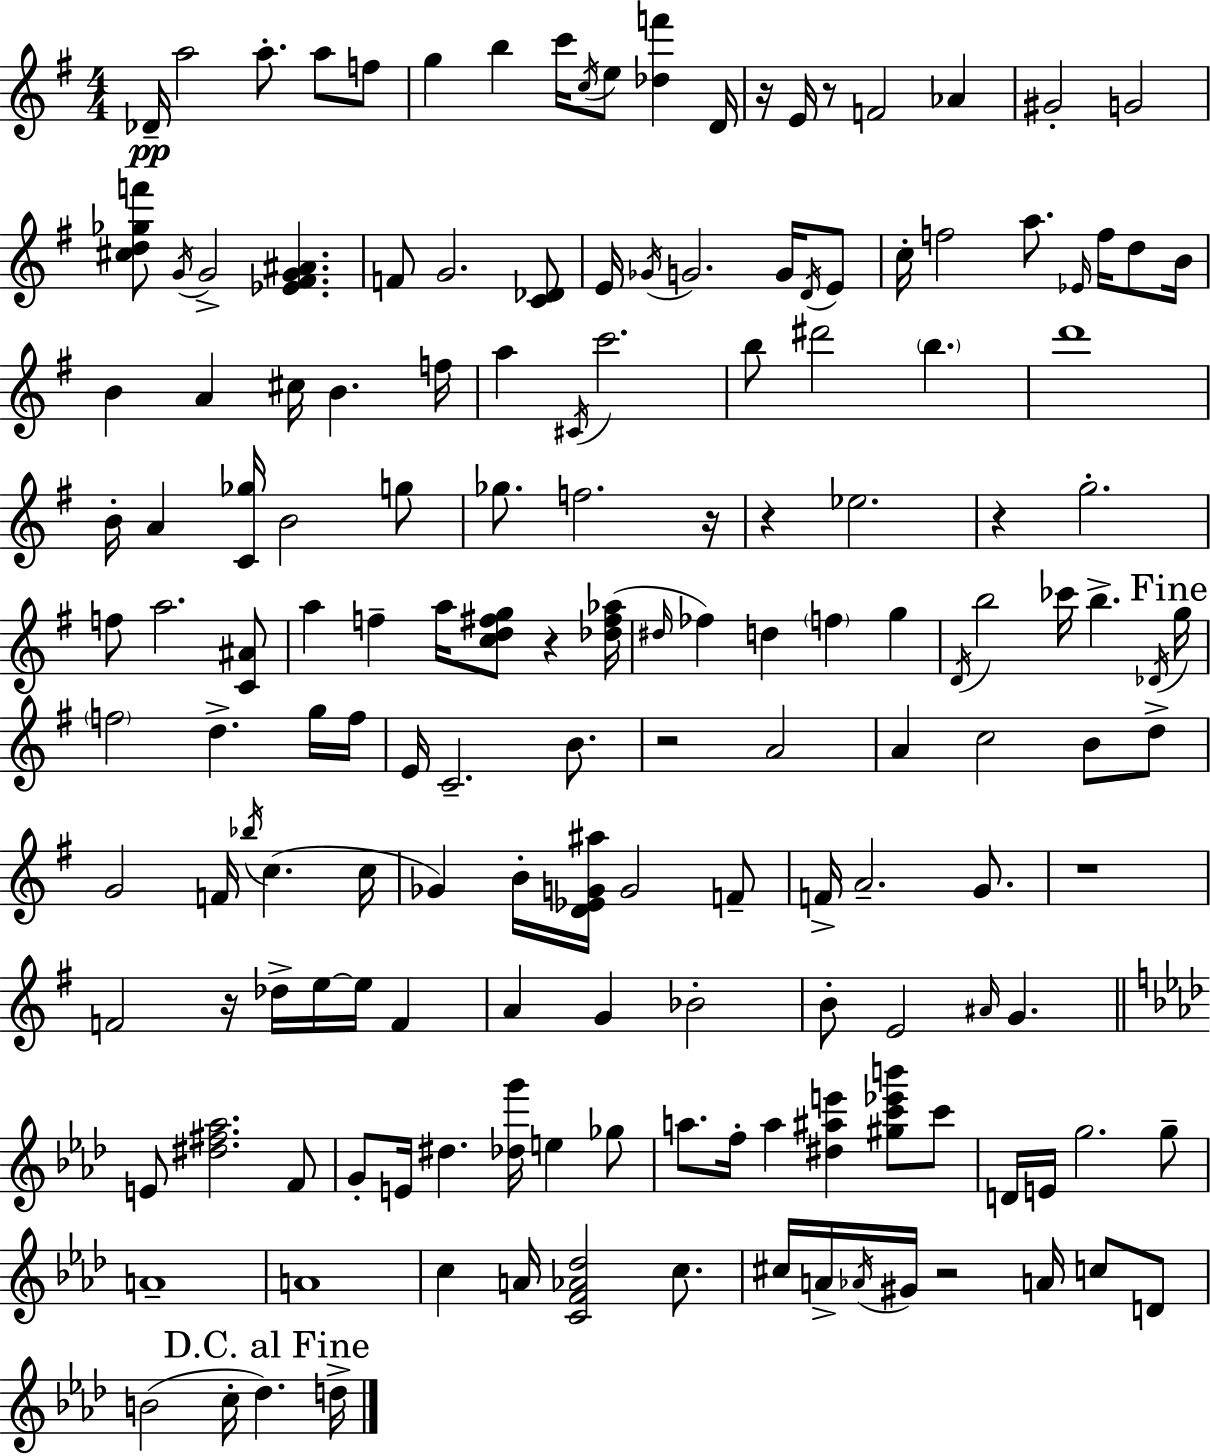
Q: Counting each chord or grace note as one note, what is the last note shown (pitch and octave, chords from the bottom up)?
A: D5